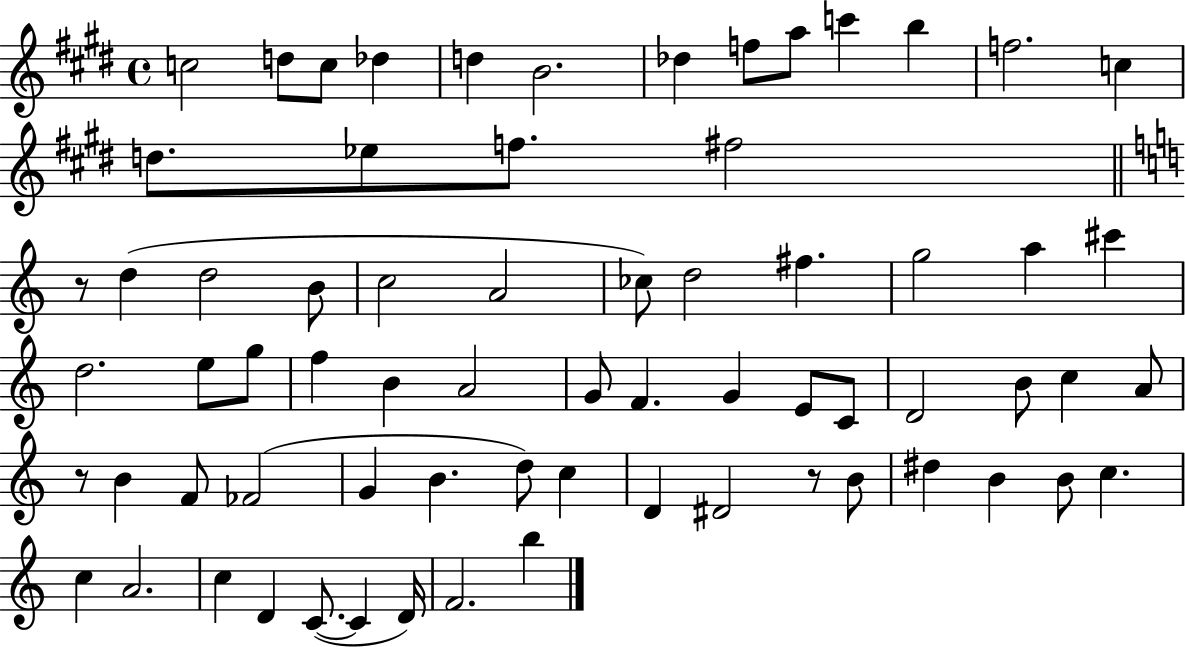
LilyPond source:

{
  \clef treble
  \time 4/4
  \defaultTimeSignature
  \key e \major
  c''2 d''8 c''8 des''4 | d''4 b'2. | des''4 f''8 a''8 c'''4 b''4 | f''2. c''4 | \break d''8. ees''8 f''8. fis''2 | \bar "||" \break \key c \major r8 d''4( d''2 b'8 | c''2 a'2 | ces''8) d''2 fis''4. | g''2 a''4 cis'''4 | \break d''2. e''8 g''8 | f''4 b'4 a'2 | g'8 f'4. g'4 e'8 c'8 | d'2 b'8 c''4 a'8 | \break r8 b'4 f'8 fes'2( | g'4 b'4. d''8) c''4 | d'4 dis'2 r8 b'8 | dis''4 b'4 b'8 c''4. | \break c''4 a'2. | c''4 d'4 c'8.~( c'4 d'16) | f'2. b''4 | \bar "|."
}